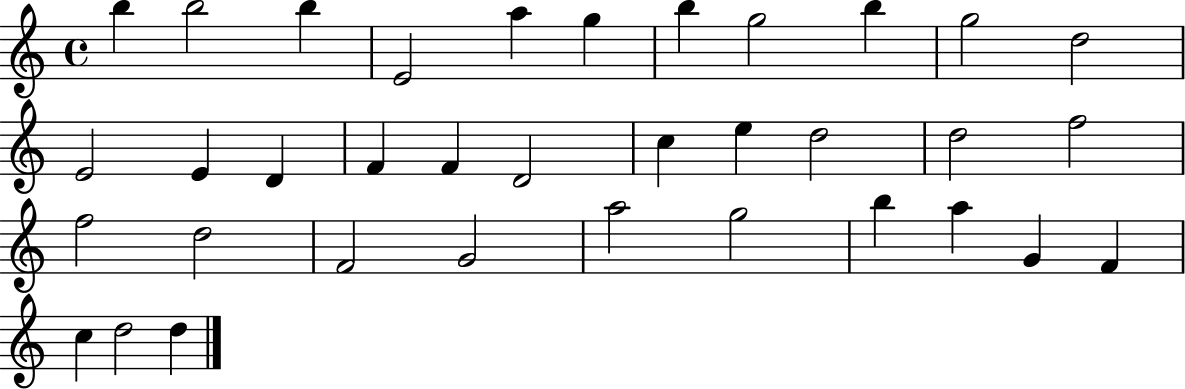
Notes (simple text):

B5/q B5/h B5/q E4/h A5/q G5/q B5/q G5/h B5/q G5/h D5/h E4/h E4/q D4/q F4/q F4/q D4/h C5/q E5/q D5/h D5/h F5/h F5/h D5/h F4/h G4/h A5/h G5/h B5/q A5/q G4/q F4/q C5/q D5/h D5/q